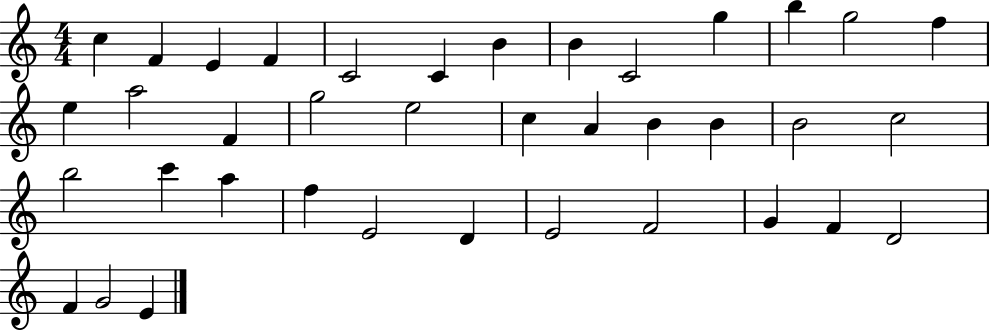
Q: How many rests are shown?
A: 0